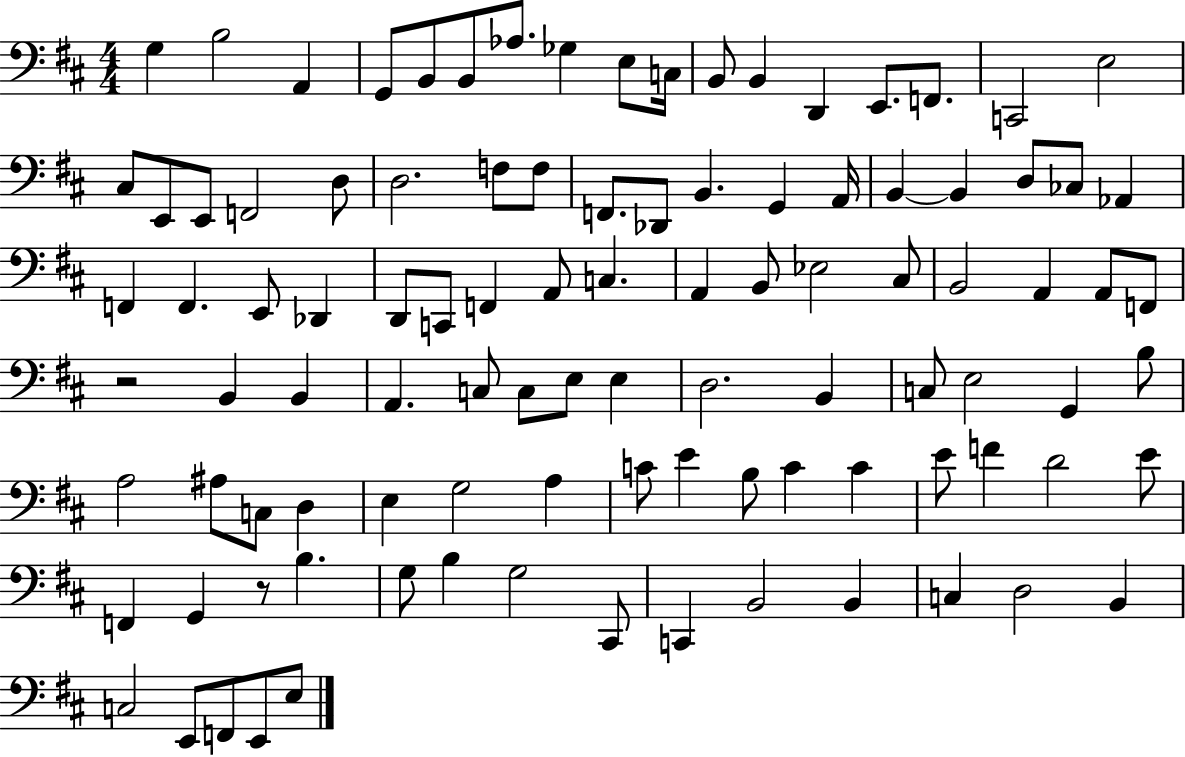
X:1
T:
M:4/4
L:1/8
K:D clef=bass
G,2 B,4 A,,2 | G,, B,, B,, _A,3/2 _G,2 E, =C,/2 | B,, B,,2 D,,2 E,,3/2 =F,,3/2 | =C,,4 E,4 |
C, E,, E,, =F,,4 D, | D,6 =F, =F, | =F,,3/2 _D,, B,,3 G,,2 A,,/2 | B,,2- B,,2 D, _C, _A,,2 |
=F,,2 =F,,3 E,, _D,,2 | D,, =C,, =F,,2 A,, =C,3 | A,,2 B,, _E,4 C, | B,,4 A,,2 A,, =F,, |
z4 B,,2 B,,2 | A,,3 =C, =C, E, E,2 | D,6 B,,2 | =C, E,4 G,,2 B, |
A,4 ^A, =C, D,2 | E,2 G,4 A,2 | =C E2 B, =C2 =C2 | E =F2 D4 E |
=F,,2 G,,2 z B,3 | G, B,2 G,4 C,, | =C,,2 B,,4 B,,2 | =C,2 D,4 B,,2 |
=C,4 E,, =F,, E,, E, |]